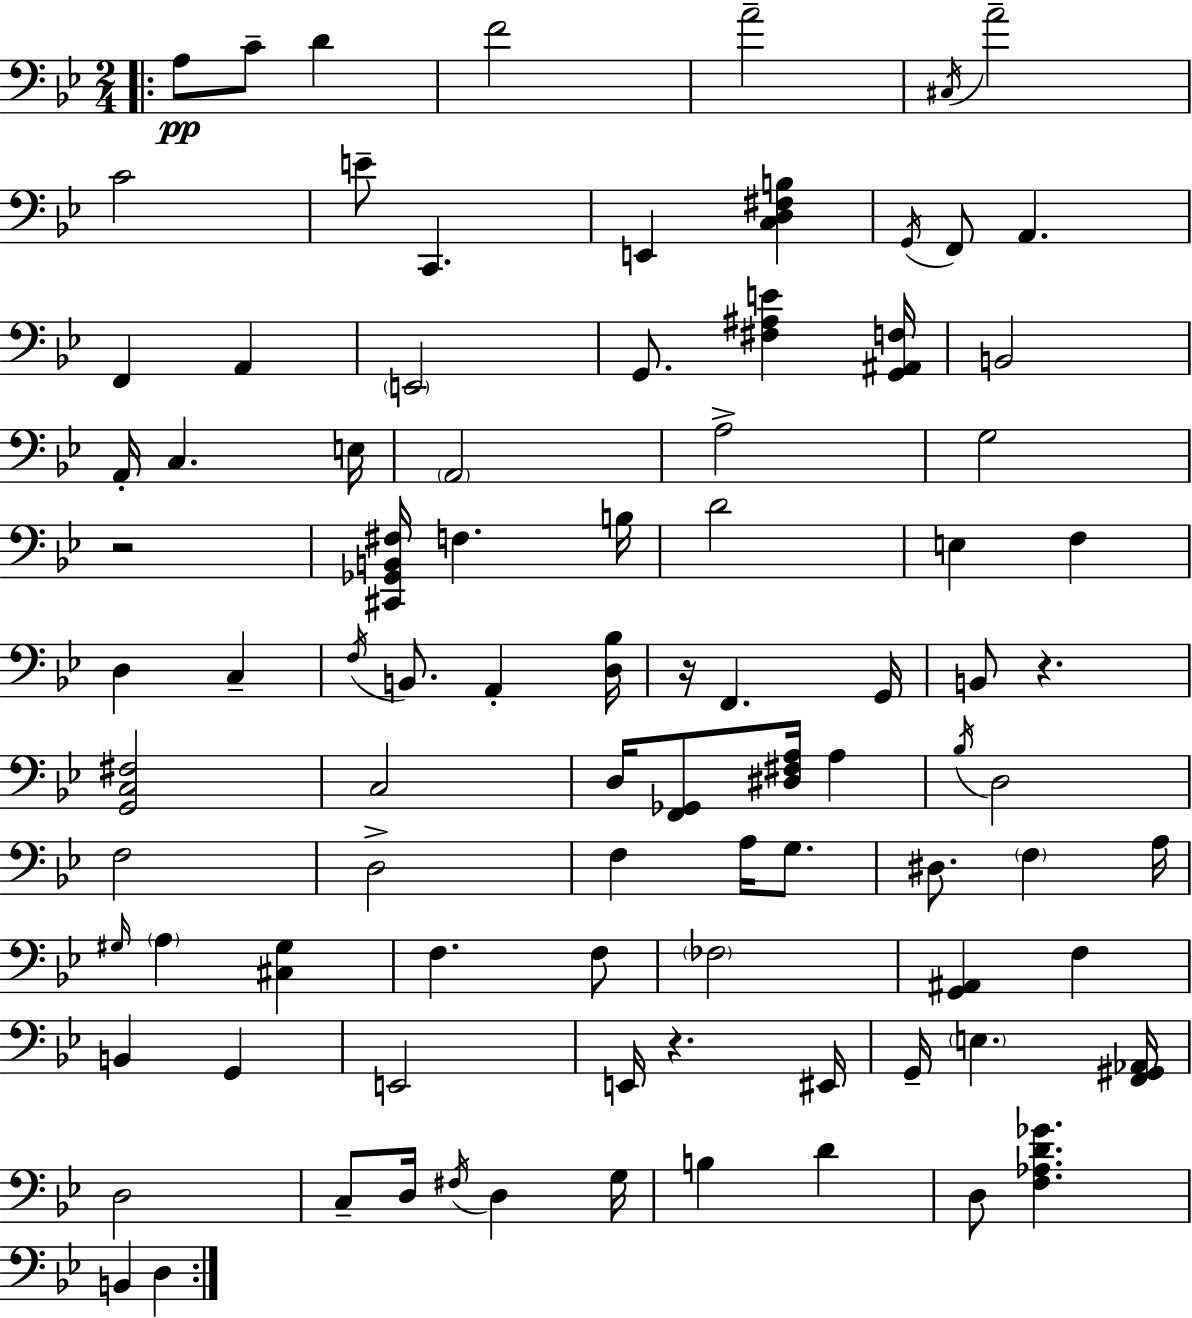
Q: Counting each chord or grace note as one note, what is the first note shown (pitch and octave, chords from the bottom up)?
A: A3